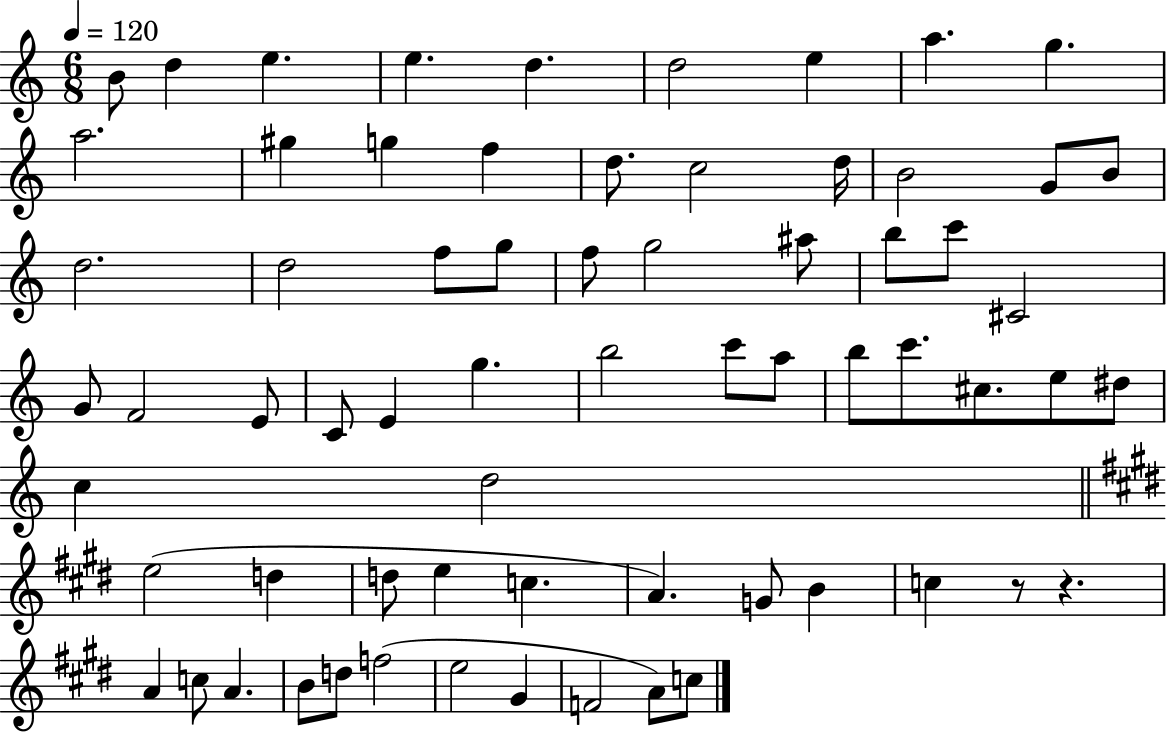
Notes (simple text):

B4/e D5/q E5/q. E5/q. D5/q. D5/h E5/q A5/q. G5/q. A5/h. G#5/q G5/q F5/q D5/e. C5/h D5/s B4/h G4/e B4/e D5/h. D5/h F5/e G5/e F5/e G5/h A#5/e B5/e C6/e C#4/h G4/e F4/h E4/e C4/e E4/q G5/q. B5/h C6/e A5/e B5/e C6/e. C#5/e. E5/e D#5/e C5/q D5/h E5/h D5/q D5/e E5/q C5/q. A4/q. G4/e B4/q C5/q R/e R/q. A4/q C5/e A4/q. B4/e D5/e F5/h E5/h G#4/q F4/h A4/e C5/e